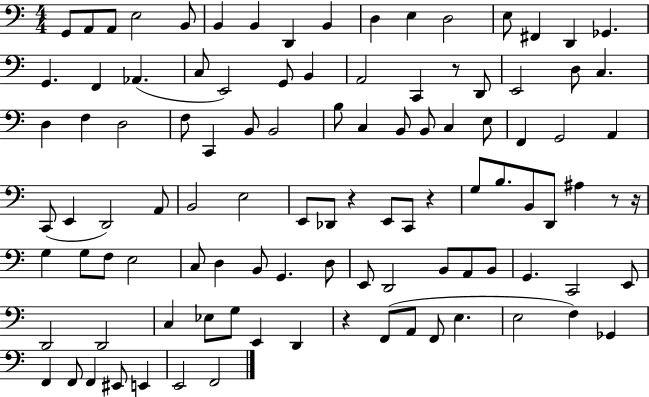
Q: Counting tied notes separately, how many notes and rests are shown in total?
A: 104